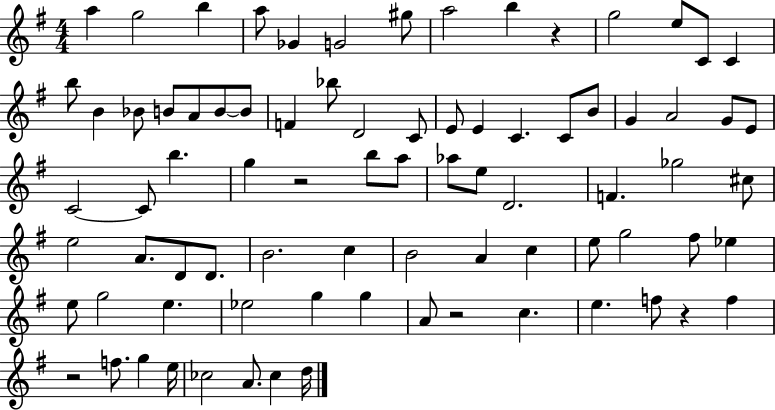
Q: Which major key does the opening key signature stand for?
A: G major